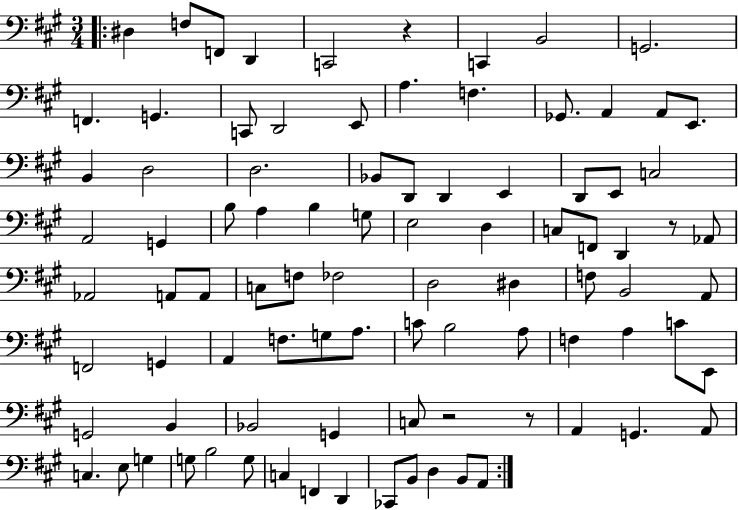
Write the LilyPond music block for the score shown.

{
  \clef bass
  \numericTimeSignature
  \time 3/4
  \key a \major
  \repeat volta 2 { \bar ".|:" dis4 f8 f,8 d,4 | c,2 r4 | c,4 b,2 | g,2. | \break f,4. g,4. | c,8 d,2 e,8 | a4. f4. | ges,8. a,4 a,8 e,8. | \break b,4 d2 | d2. | bes,8 d,8 d,4 e,4 | d,8 e,8 c2 | \break a,2 g,4 | b8 a4 b4 g8 | e2 d4 | c8 f,8 d,4 r8 aes,8 | \break aes,2 a,8 a,8 | c8 f8 fes2 | d2 dis4 | f8 b,2 a,8 | \break f,2 g,4 | a,4 f8. g8 a8. | c'8 b2 a8 | f4 a4 c'8 e,8 | \break g,2 b,4 | bes,2 g,4 | c8 r2 r8 | a,4 g,4. a,8 | \break c4. e8 g4 | g8 b2 g8 | c4 f,4 d,4 | ces,8 b,8 d4 b,8 a,8 | \break }
}